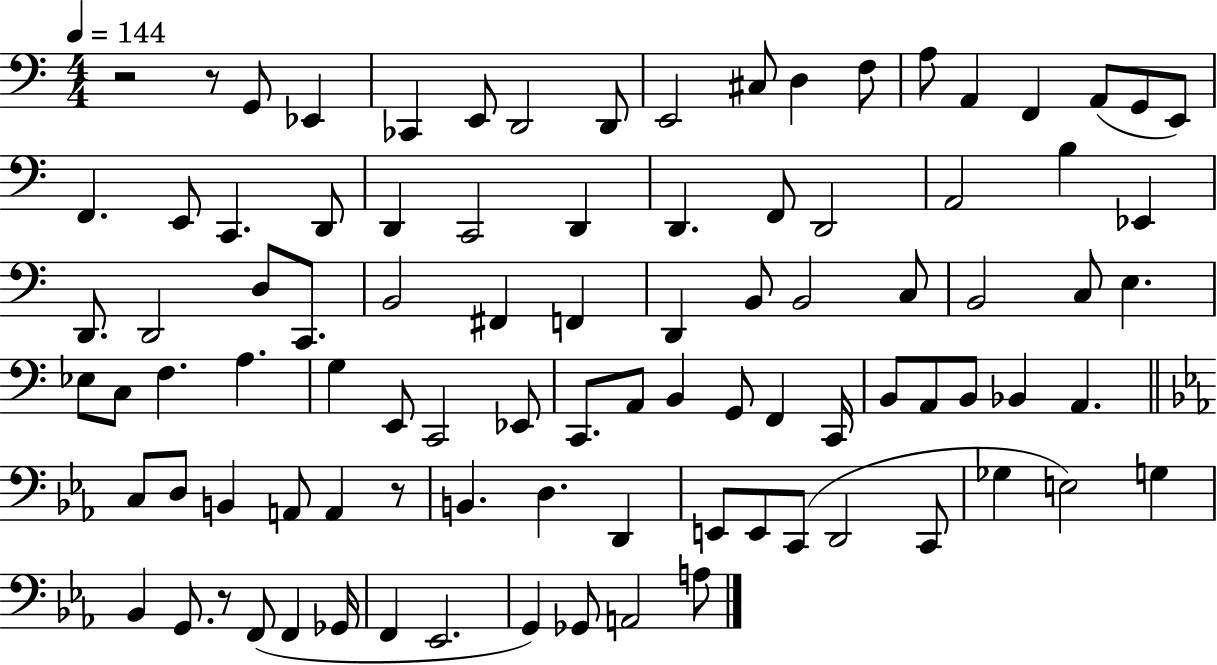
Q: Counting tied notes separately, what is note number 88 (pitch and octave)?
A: A2